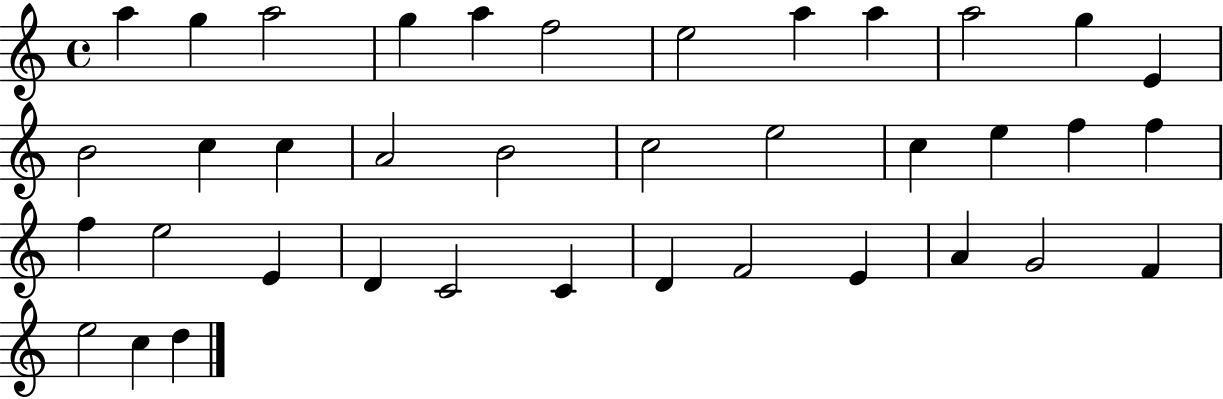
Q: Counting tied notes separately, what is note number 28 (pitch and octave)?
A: C4